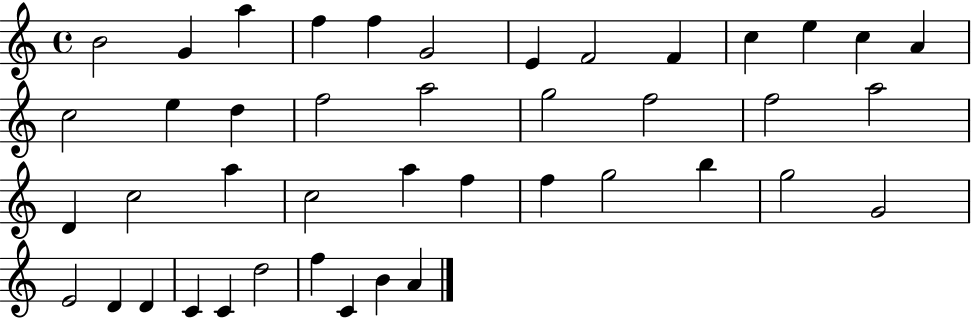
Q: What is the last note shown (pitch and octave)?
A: A4